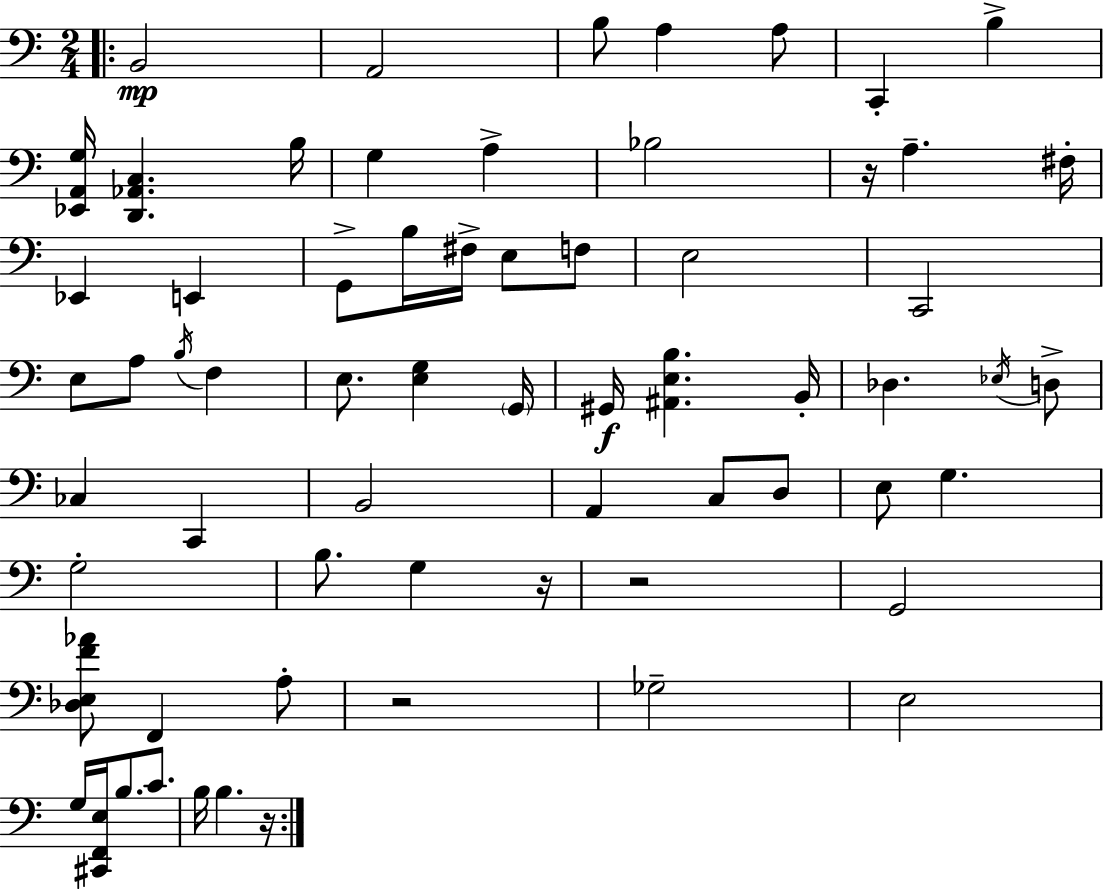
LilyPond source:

{
  \clef bass
  \numericTimeSignature
  \time 2/4
  \key c \major
  \repeat volta 2 { \bar ".|:" b,2\mp | a,2 | b8 a4 a8 | c,4-. b4-> | \break <ees, a, g>16 <d, aes, c>4. b16 | g4 a4-> | bes2 | r16 a4.-- fis16-. | \break ees,4 e,4 | g,8-> b16 fis16-> e8 f8 | e2 | c,2 | \break e8 a8 \acciaccatura { b16 } f4 | e8. <e g>4 \parenthesize g,16 | gis,16\f <ais, e b>4. b,16-. | des4. \acciaccatura { ees16 } d8-> | \break ces4 c,4 | b,2 | a,4 c8 d8 | e8 g4. | \break g2-. | b8. g4 r16 | r2 | g,2 | \break <des e f' aes'>8 f,4 a8-. | r2 | ges2-- | e2 | \break g16 <cis, f, e>16 b8. c'8. | b16 b4. r16 | }
}